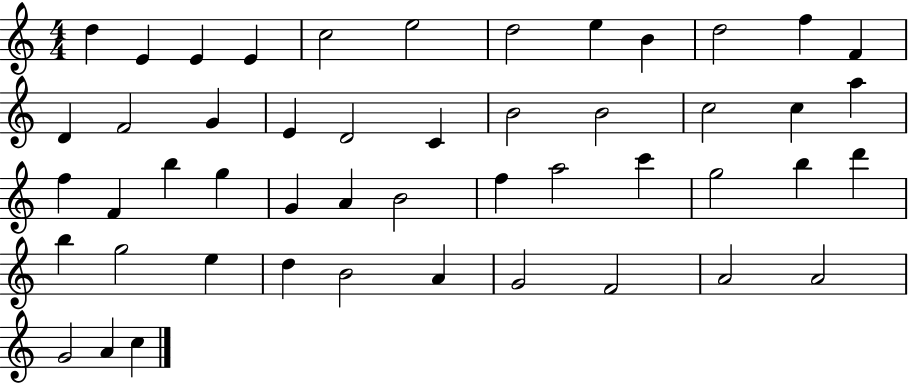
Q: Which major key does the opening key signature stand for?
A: C major